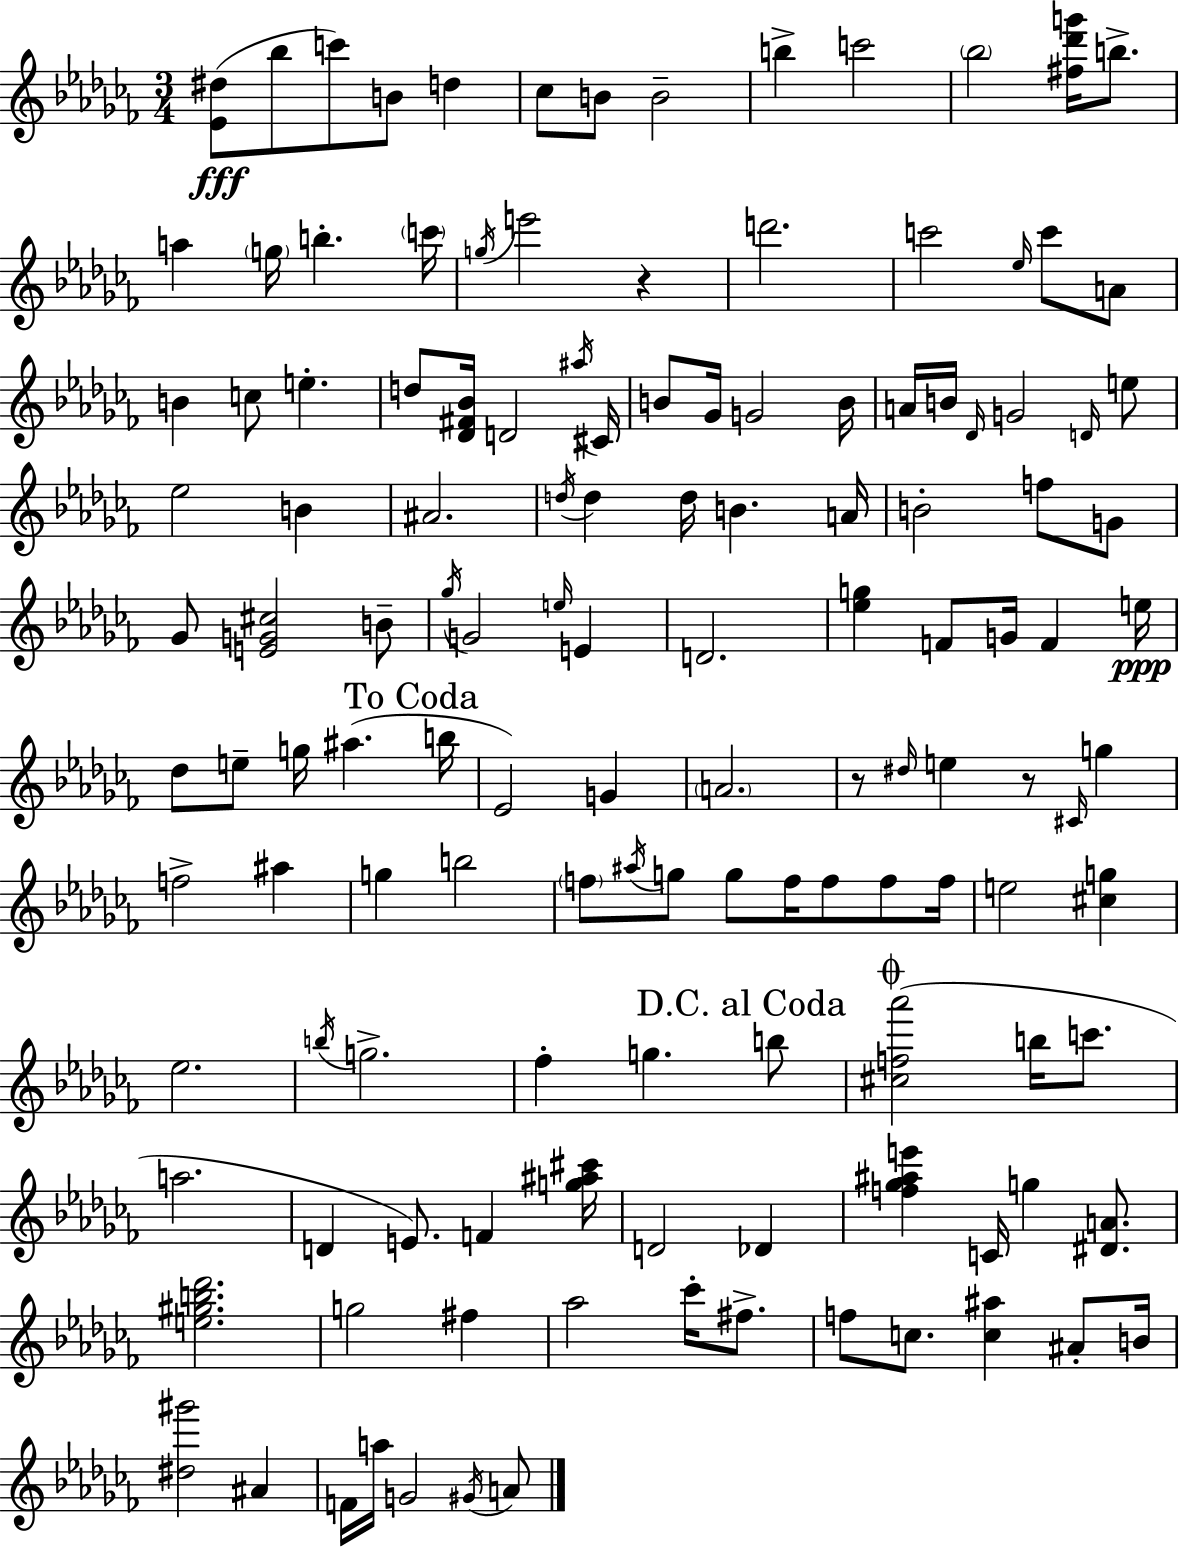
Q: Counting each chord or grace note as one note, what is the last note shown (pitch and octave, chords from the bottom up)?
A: A4